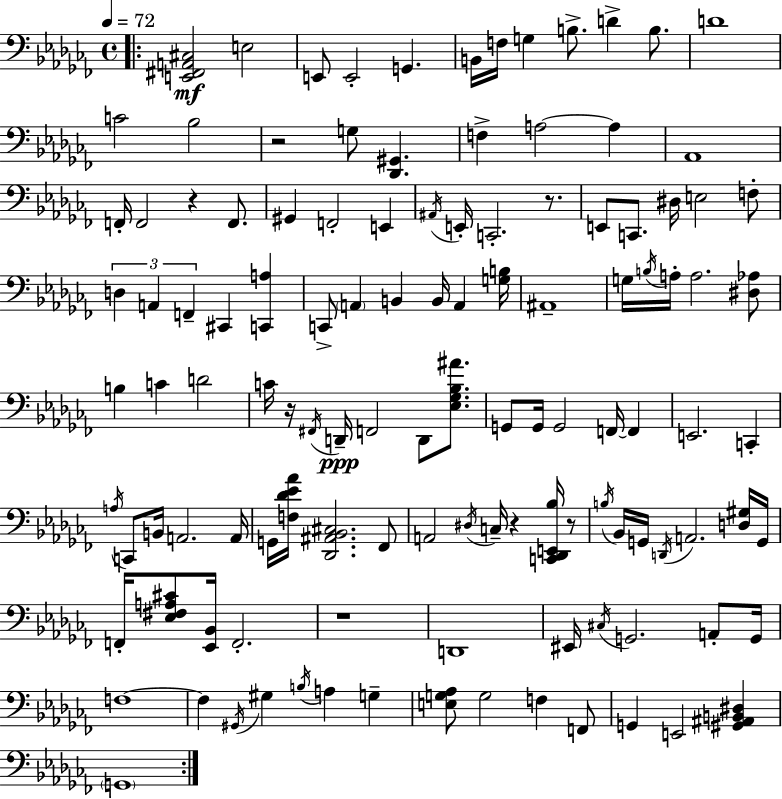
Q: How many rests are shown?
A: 7